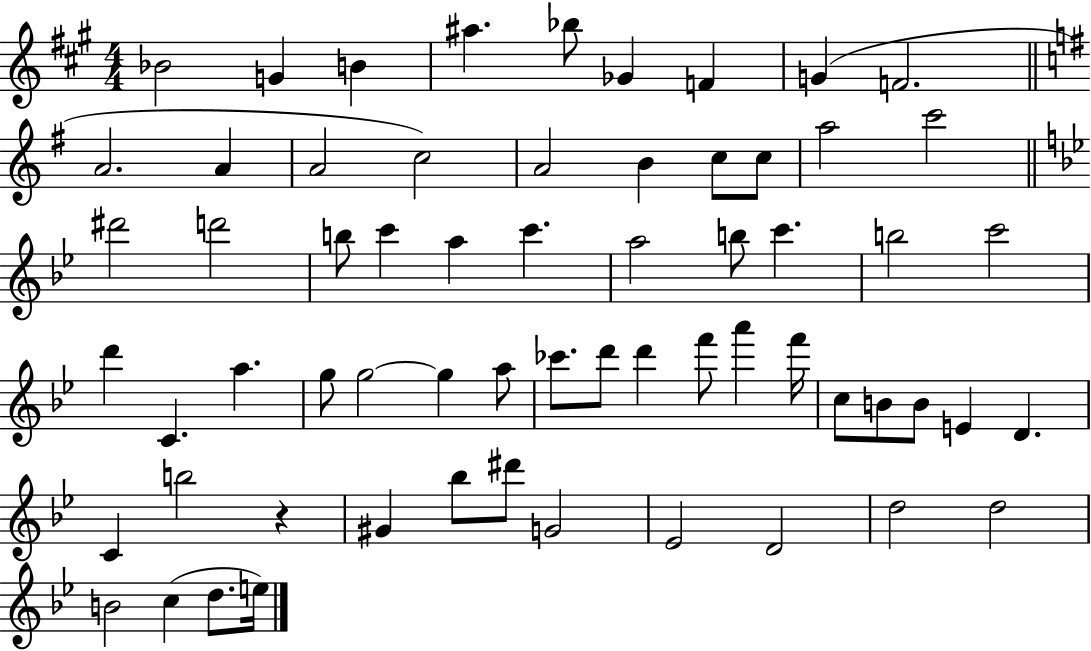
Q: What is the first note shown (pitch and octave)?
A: Bb4